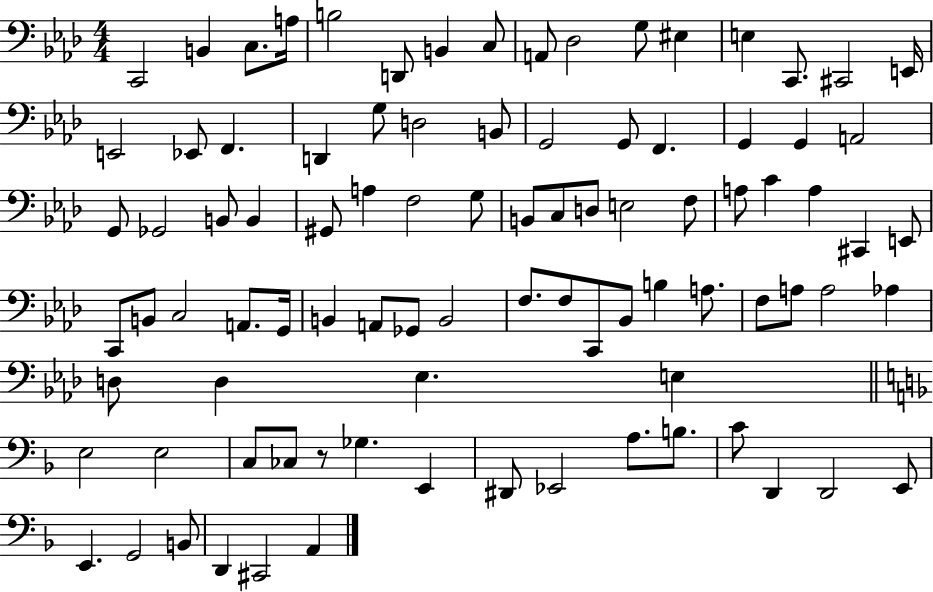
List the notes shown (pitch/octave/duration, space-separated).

C2/h B2/q C3/e. A3/s B3/h D2/e B2/q C3/e A2/e Db3/h G3/e E#3/q E3/q C2/e. C#2/h E2/s E2/h Eb2/e F2/q. D2/q G3/e D3/h B2/e G2/h G2/e F2/q. G2/q G2/q A2/h G2/e Gb2/h B2/e B2/q G#2/e A3/q F3/h G3/e B2/e C3/e D3/e E3/h F3/e A3/e C4/q A3/q C#2/q E2/e C2/e B2/e C3/h A2/e. G2/s B2/q A2/e Gb2/e B2/h F3/e. F3/e C2/e Bb2/e B3/q A3/e. F3/e A3/e A3/h Ab3/q D3/e D3/q Eb3/q. E3/q E3/h E3/h C3/e Cb3/e R/e Gb3/q. E2/q D#2/e Eb2/h A3/e. B3/e. C4/e D2/q D2/h E2/e E2/q. G2/h B2/e D2/q C#2/h A2/q